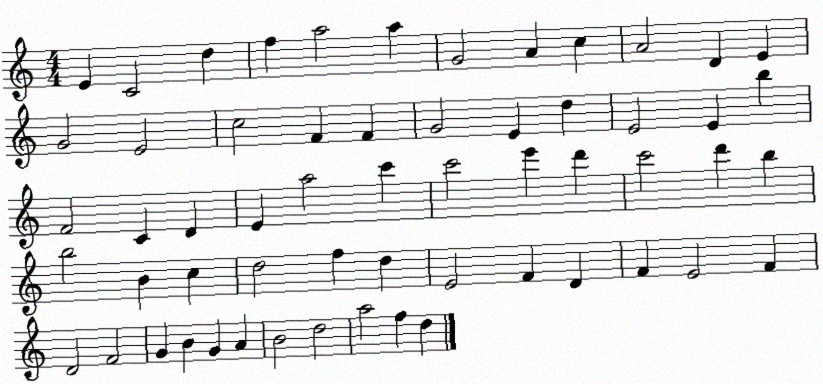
X:1
T:
M:4/4
L:1/8
K:C
E2 C4 d2 | f2 a4 a2 | G4 A2 c2 | A4 D2 E2 |
G4 E4 | c4 F2 F2 | G4 E2 d2 | E4 E2 b2 |
F4 C2 D2 | E2 a4 c'2 | c'4 e'2 d'2 | c'4 d'2 b2 |
b4 B2 c2 | d4 f2 d2 | E4 F2 D2 | F2 E4 F2 |
D4 F4 | G2 B2 G2 A2 | B4 d4 | a4 f2 d2 |]